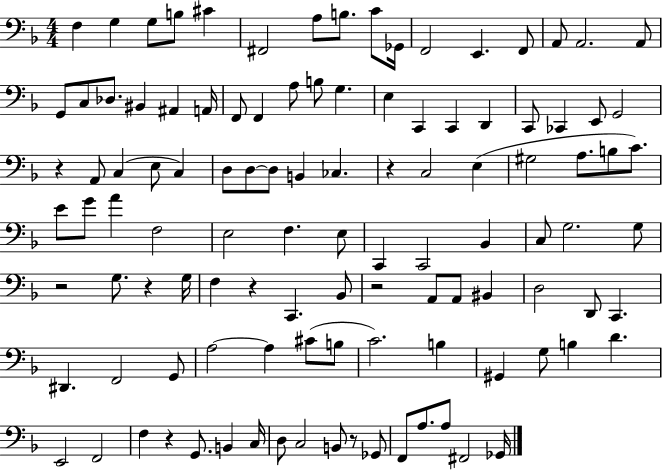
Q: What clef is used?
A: bass